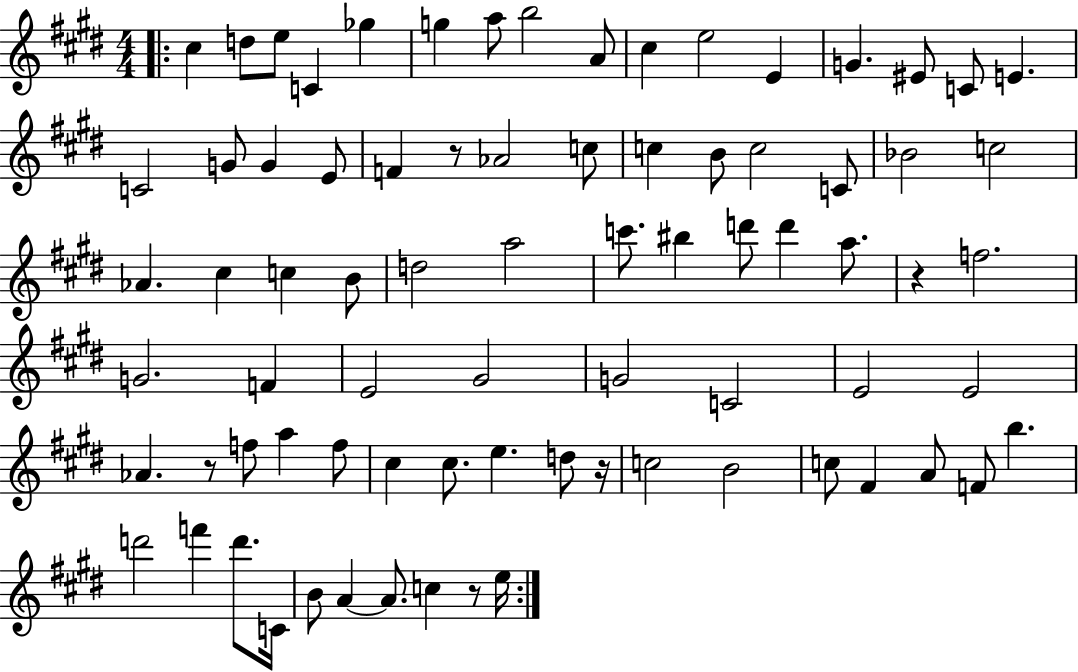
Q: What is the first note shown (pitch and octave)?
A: C#5